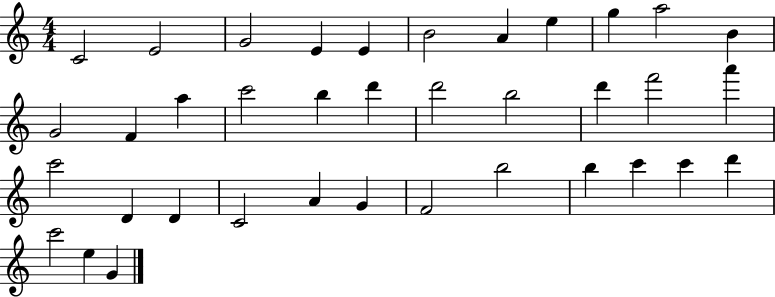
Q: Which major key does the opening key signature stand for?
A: C major